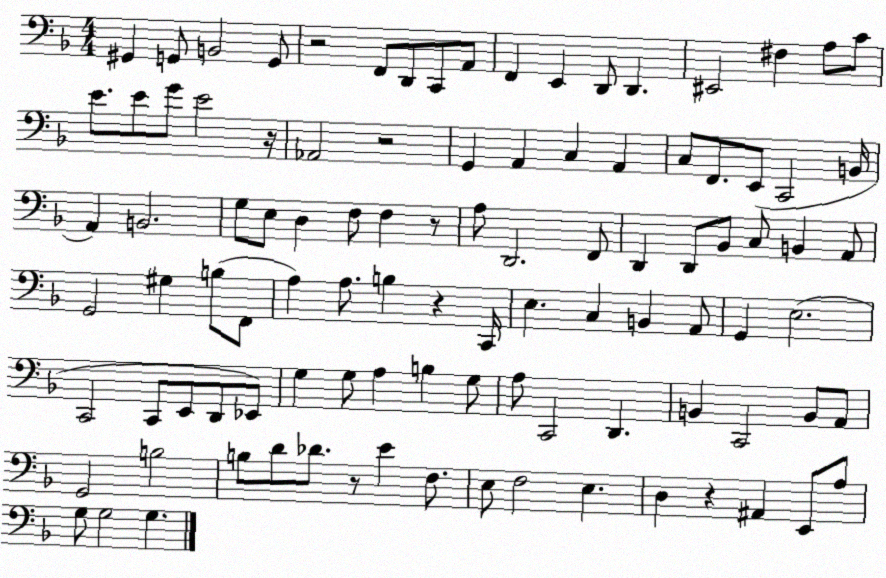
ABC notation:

X:1
T:
M:4/4
L:1/8
K:F clef=bass
^G,,2 =G,, =B,,4 =G,, | z4 F,, D,, C,, A,, | F,,2 E,,2 D,, D,,3 | ^E,,4 ^F,2 A, C |
E3/2 E G E4 z/2 | _A,,4 z4 | G,,2 A,,2 C,2 A,,2 | C, F,,3/2 (E,, C,,4 =B,,/2 |
A,,2) =B,,6 | G, E, D,2 F, F,2 z | A, D,,6 F,, | D,,2 D,, B,, C, =B,,2 A,, |
G,,4 ^G,2 (=B, F,, | A,2) A,3/2 =B,2 z2 C,,/2 | E,3 C,2 =B,,2 A,, | G,,2 (E,6 |
C,,4 C,, E,, D,, _E,,) | G,2 G, A,2 =B,2 G, | A, C,,4 D,,3 | =B,,2 C,,4 =B,, A,, |
G,,4 =B,4 | =B, D _D3/2 z E2 F,3/2 | E, F,4 E,3 | D,2 z2 ^A,,2 E,, =A, |
G, G,4 G,3 |]